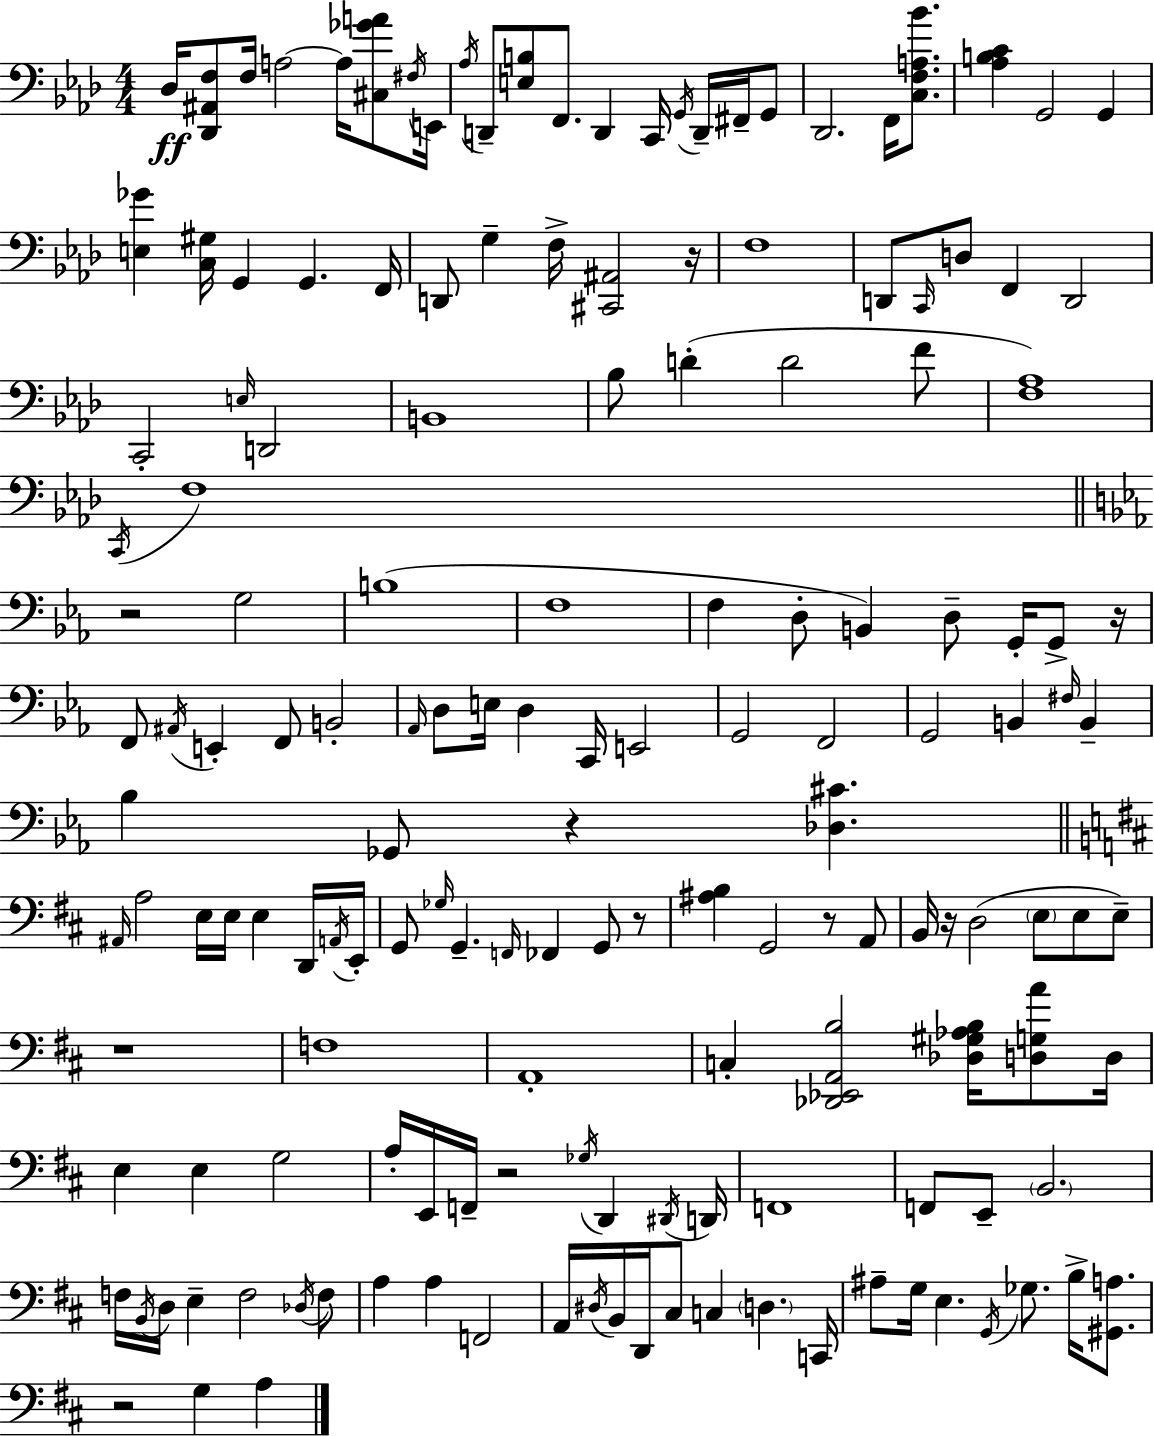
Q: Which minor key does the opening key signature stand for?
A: F minor